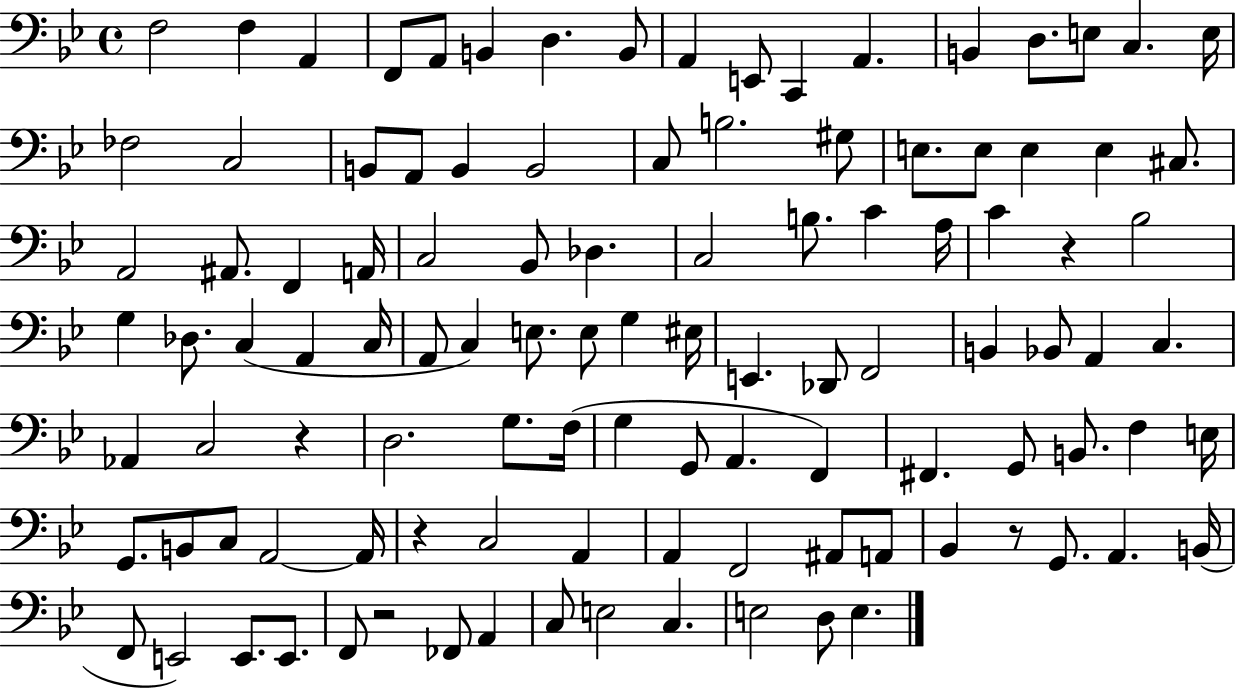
F3/h F3/q A2/q F2/e A2/e B2/q D3/q. B2/e A2/q E2/e C2/q A2/q. B2/q D3/e. E3/e C3/q. E3/s Fb3/h C3/h B2/e A2/e B2/q B2/h C3/e B3/h. G#3/e E3/e. E3/e E3/q E3/q C#3/e. A2/h A#2/e. F2/q A2/s C3/h Bb2/e Db3/q. C3/h B3/e. C4/q A3/s C4/q R/q Bb3/h G3/q Db3/e. C3/q A2/q C3/s A2/e C3/q E3/e. E3/e G3/q E#3/s E2/q. Db2/e F2/h B2/q Bb2/e A2/q C3/q. Ab2/q C3/h R/q D3/h. G3/e. F3/s G3/q G2/e A2/q. F2/q F#2/q. G2/e B2/e. F3/q E3/s G2/e. B2/e C3/e A2/h A2/s R/q C3/h A2/q A2/q F2/h A#2/e A2/e Bb2/q R/e G2/e. A2/q. B2/s F2/e E2/h E2/e. E2/e. F2/e R/h Fb2/e A2/q C3/e E3/h C3/q. E3/h D3/e E3/q.